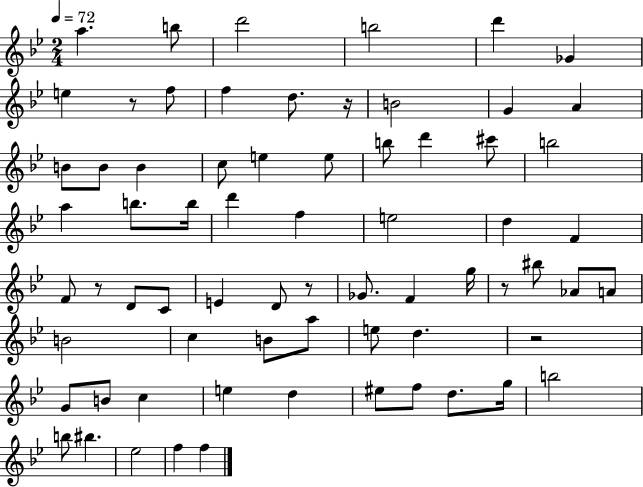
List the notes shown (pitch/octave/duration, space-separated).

A5/q. B5/e D6/h B5/h D6/q Gb4/q E5/q R/e F5/e F5/q D5/e. R/s B4/h G4/q A4/q B4/e B4/e B4/q C5/e E5/q E5/e B5/e D6/q C#6/e B5/h A5/q B5/e. B5/s D6/q F5/q E5/h D5/q F4/q F4/e R/e D4/e C4/e E4/q D4/e R/e Gb4/e. F4/q G5/s R/e B#5/e Ab4/e A4/e B4/h C5/q B4/e A5/e E5/e D5/q. R/h G4/e B4/e C5/q E5/q D5/q E#5/e F5/e D5/e. G5/s B5/h B5/e B#5/q. Eb5/h F5/q F5/q